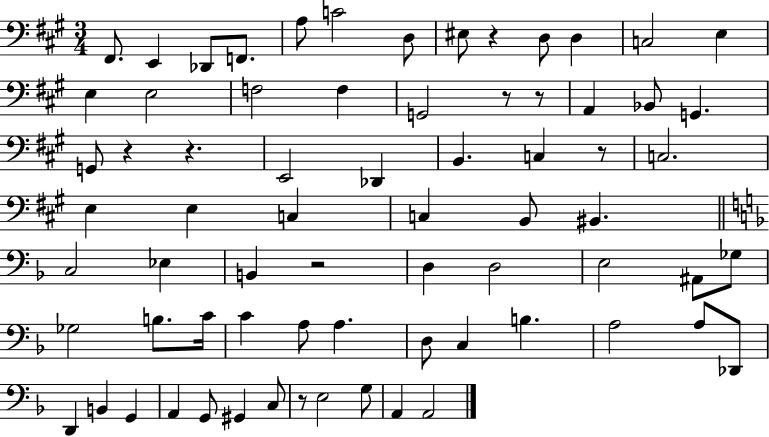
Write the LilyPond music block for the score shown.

{
  \clef bass
  \numericTimeSignature
  \time 3/4
  \key a \major
  fis,8. e,4 des,8 f,8. | a8 c'2 d8 | eis8 r4 d8 d4 | c2 e4 | \break e4 e2 | f2 f4 | g,2 r8 r8 | a,4 bes,8 g,4. | \break g,8 r4 r4. | e,2 des,4 | b,4. c4 r8 | c2. | \break e4 e4 c4 | c4 b,8 bis,4. | \bar "||" \break \key f \major c2 ees4 | b,4 r2 | d4 d2 | e2 ais,8 ges8 | \break ges2 b8. c'16 | c'4 a8 a4. | d8 c4 b4. | a2 a8 des,8 | \break d,4 b,4 g,4 | a,4 g,8 gis,4 c8 | r8 e2 g8 | a,4 a,2 | \break \bar "|."
}